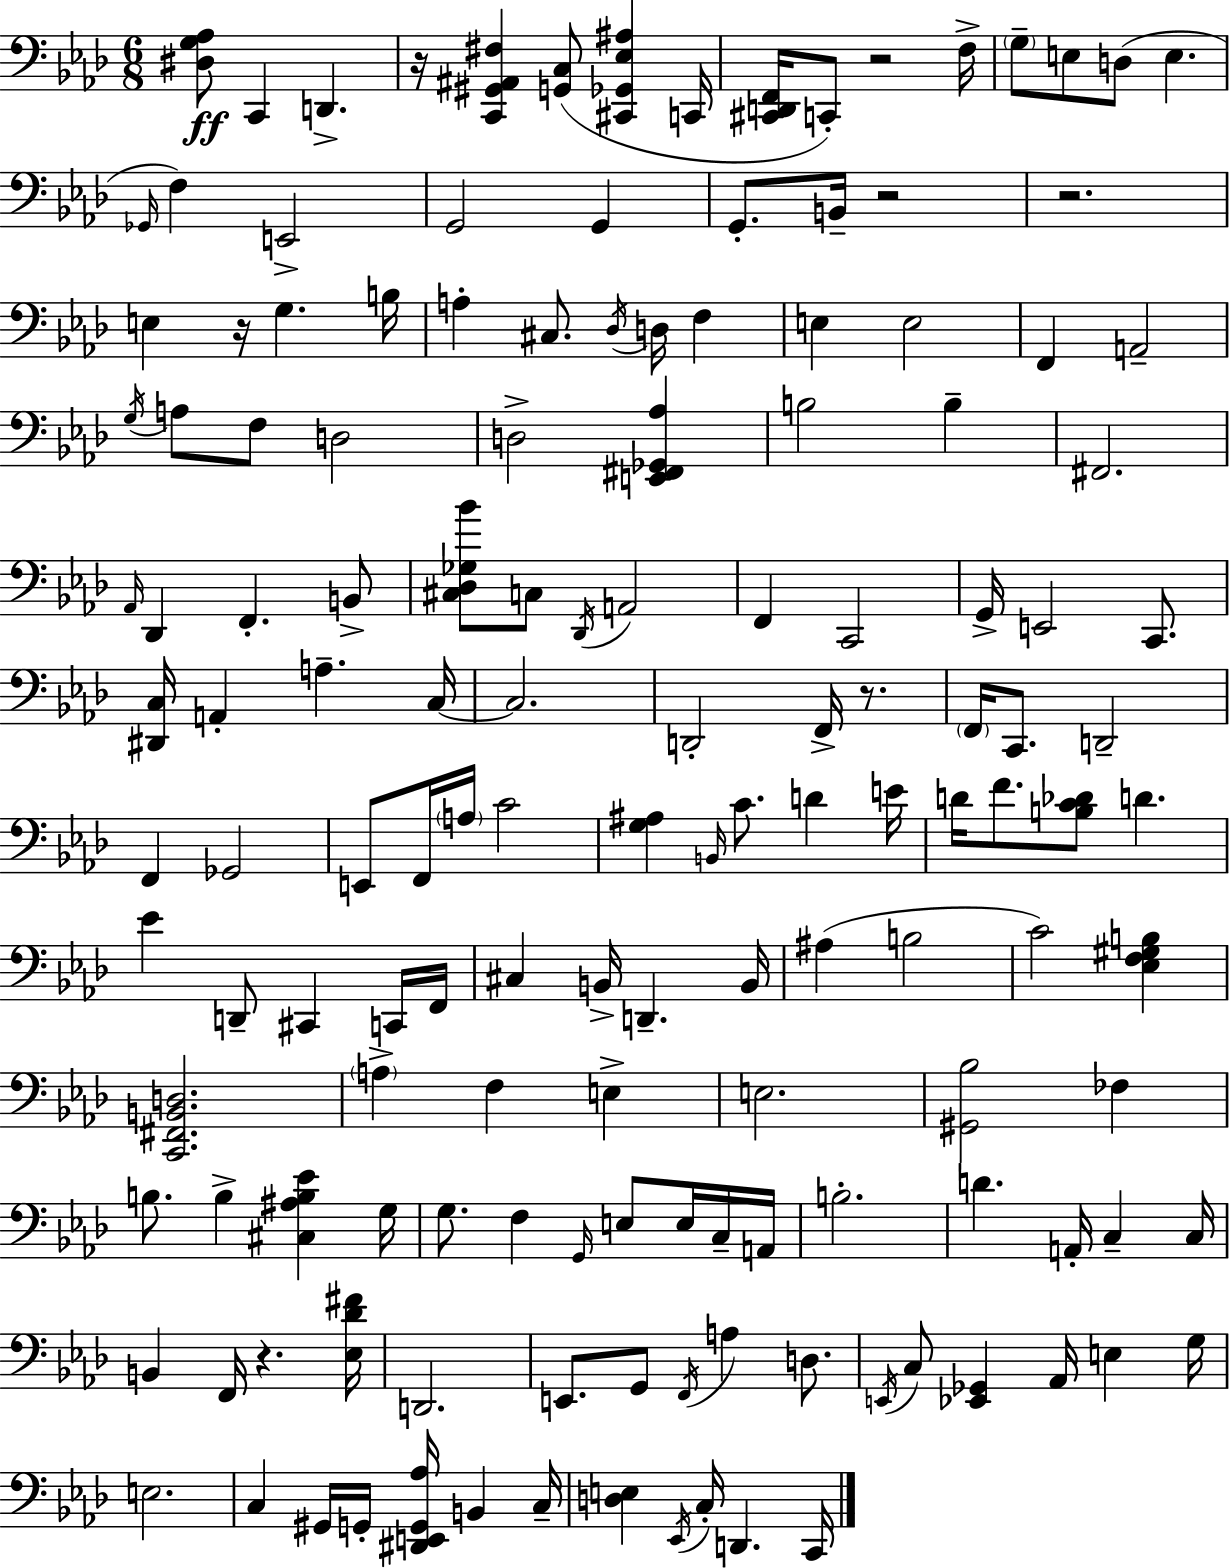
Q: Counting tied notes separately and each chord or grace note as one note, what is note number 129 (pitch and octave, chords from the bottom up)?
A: Ab2